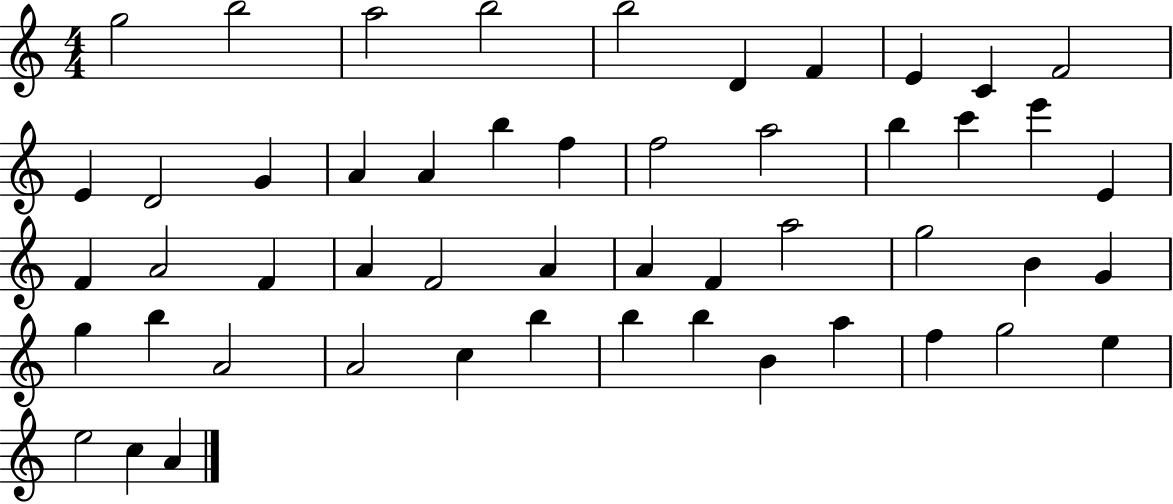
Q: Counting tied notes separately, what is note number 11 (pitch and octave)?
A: E4